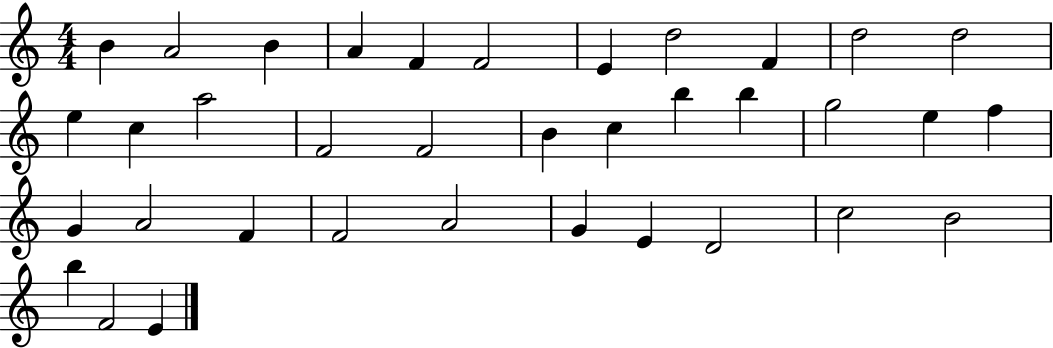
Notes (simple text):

B4/q A4/h B4/q A4/q F4/q F4/h E4/q D5/h F4/q D5/h D5/h E5/q C5/q A5/h F4/h F4/h B4/q C5/q B5/q B5/q G5/h E5/q F5/q G4/q A4/h F4/q F4/h A4/h G4/q E4/q D4/h C5/h B4/h B5/q F4/h E4/q